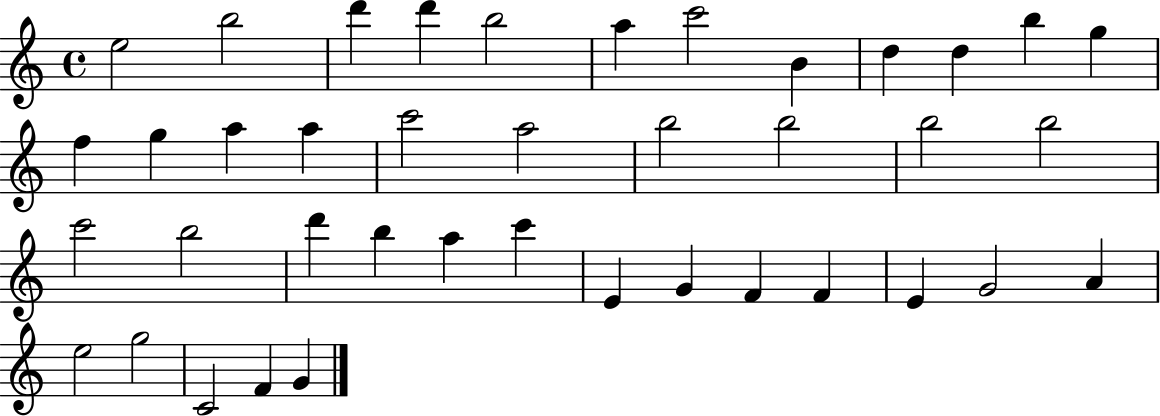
X:1
T:
M:C
L:1/8
K:C
e4 b4 | d'2 d'2 b4 | a2 c'4 B2 | d2 d2 b2 g2 |
f2 g2 a2 a2 | c'4 a4 | b4 b4 | b4 b4 |
c'4 b4 | d'2 b2 a2 c'2 | E2 G2 F2 F2 | E2 G4 A2 |
e4 g4 | C4 F2 G2 |]